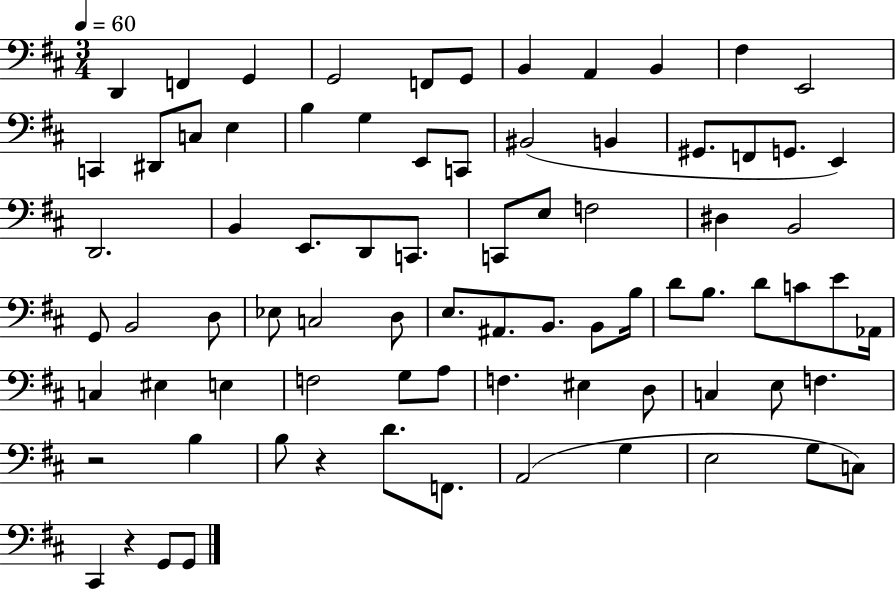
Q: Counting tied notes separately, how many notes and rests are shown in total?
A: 79